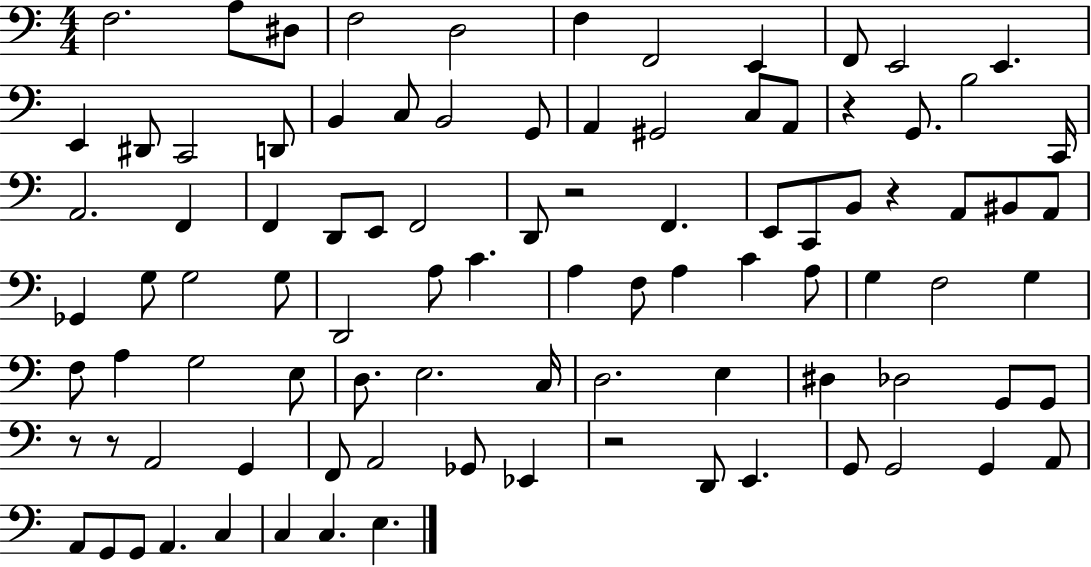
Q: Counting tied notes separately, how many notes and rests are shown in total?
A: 94